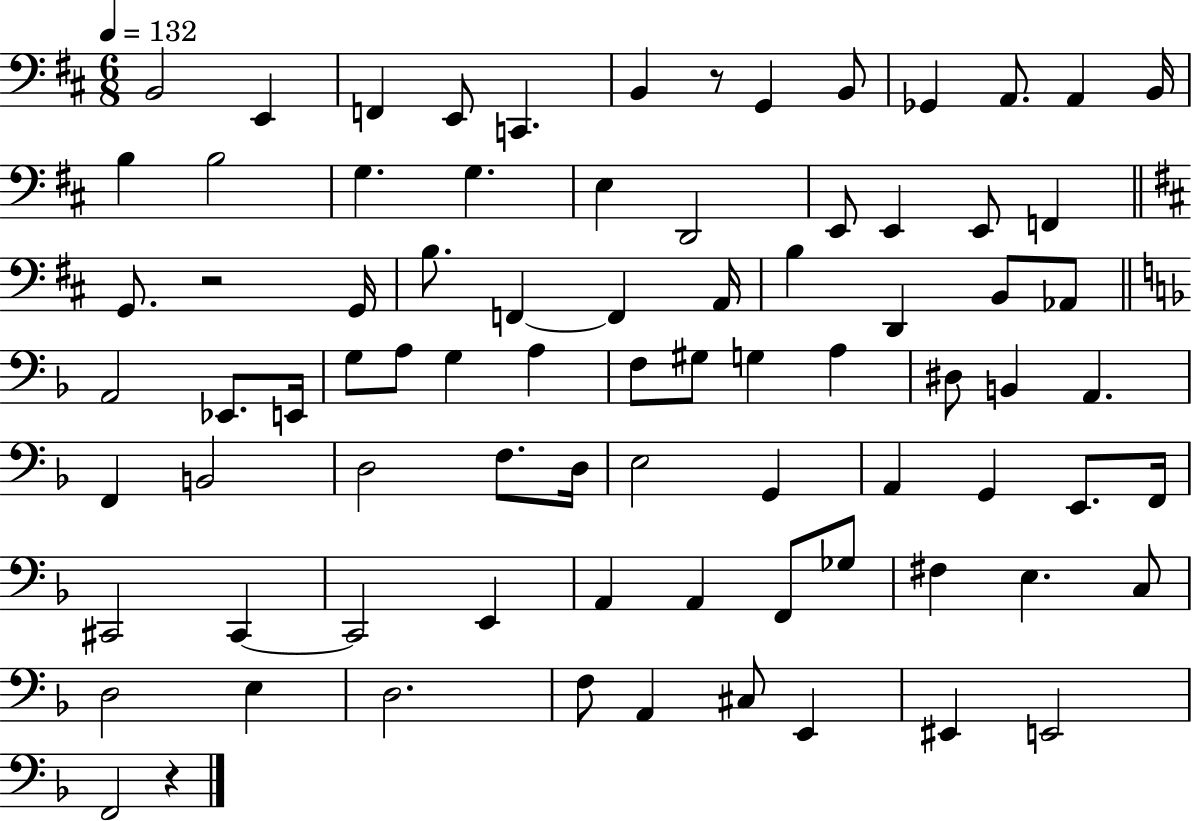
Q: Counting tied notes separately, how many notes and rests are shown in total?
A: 81